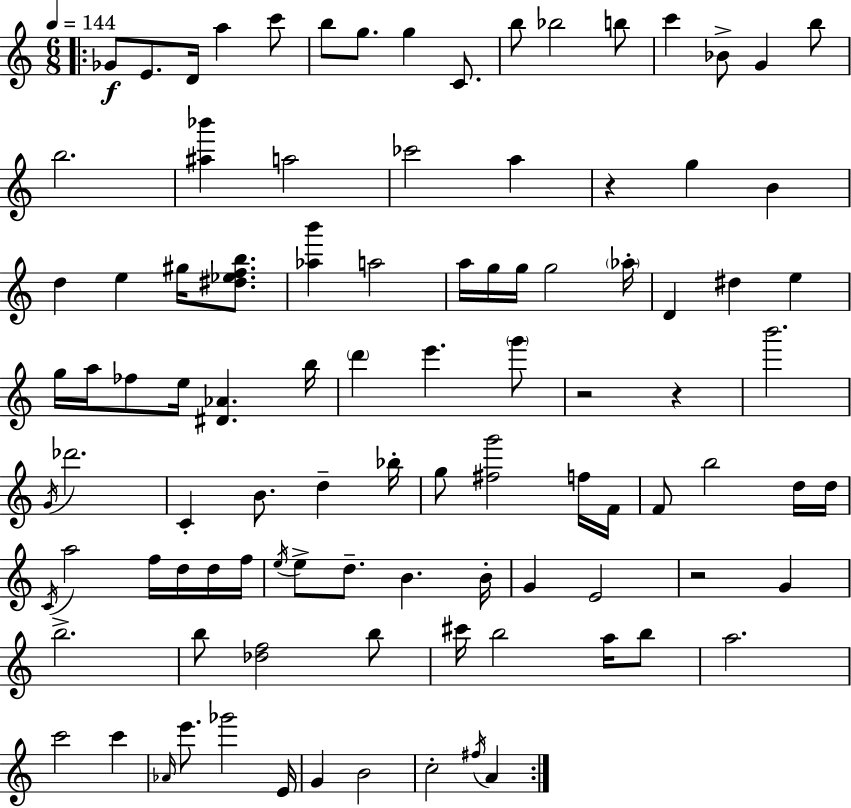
{
  \clef treble
  \numericTimeSignature
  \time 6/8
  \key c \major
  \tempo 4 = 144
  \repeat volta 2 { \bar ".|:" ges'8\f e'8. d'16 a''4 c'''8 | b''8 g''8. g''4 c'8. | b''8 bes''2 b''8 | c'''4 bes'8-> g'4 b''8 | \break b''2. | <ais'' bes'''>4 a''2 | ces'''2 a''4 | r4 g''4 b'4 | \break d''4 e''4 gis''16 <dis'' ees'' f'' b''>8. | <aes'' b'''>4 a''2 | a''16 g''16 g''16 g''2 \parenthesize aes''16-. | d'4 dis''4 e''4 | \break g''16 a''16 fes''8 e''16 <dis' aes'>4. b''16 | \parenthesize d'''4 e'''4. \parenthesize g'''8 | r2 r4 | b'''2. | \break \acciaccatura { g'16 } des'''2. | c'4-. b'8. d''4-- bes''16-. | g''8 <fis'' g'''>2 f''16 f'16 | f'8 b''2 d''16 d''16 | \break \acciaccatura { c'16 } a''2 f''16 d''16 d''16 f''16 | \acciaccatura { e''16 } e''8-> d''8.-- b'4. b'16-. | g'4 e'2 | r2 g'4 | \break b''2.-> | b''8 <des'' f''>2 b''8 | cis'''16 b''2 a''16 b''8 | a''2. | \break c'''2 c'''4 | \grace { aes'16 } e'''8. ges'''2 e'16 | g'4 b'2 | c''2-. \acciaccatura { fis''16 } a'4 | \break }
}